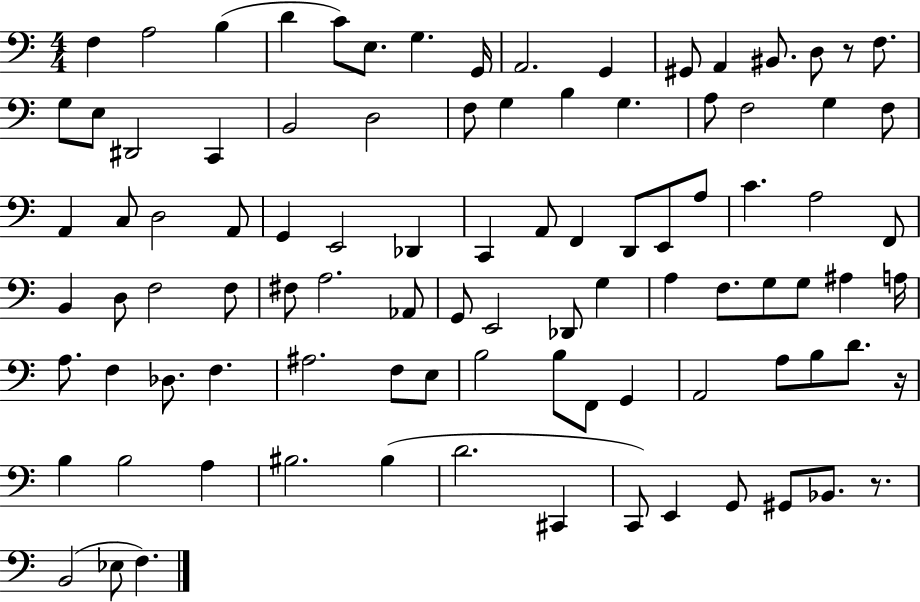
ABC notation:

X:1
T:
M:4/4
L:1/8
K:C clef=bass
F,2 A,4 (B,2 | D2 C) E,3/2 G,3 G,,/2 | A,,6 G,,2 | ^G,, A,,2 ^B,,3/2 D, z F,3/2 |
G, E, ^D,,4 C,,2 | B,,4 D,4 | F, G,2 B,2 G,3 | A, F,4 G,2 F, |
A,,2 C, D,4 A,, | G,,2 E,,4 _D,,2 | C,,2 A,, F,,2 D,, E,, A, | C3 A,4 F,, |
B,,2 D, F,4 F, | ^F, A,6 _A,, | G,, E,,4 _D,, G,2 | A,2 F,3/2 G, G, ^A,2 =A,/2 |
A,3/2 F,2 _D,3/2 F,3 | ^A,6 F, E, | B,4 B, F,, G,,2 | A,,4 A, B, D3/2 z/2 |
B,2 B,4 A,2 | ^B,6 (^B,2 | D6 ^C,,2 | C,,) E,,2 G,, ^G,, _B,,3/2 z3/2 |
(B,,4 _E, F,3) |]